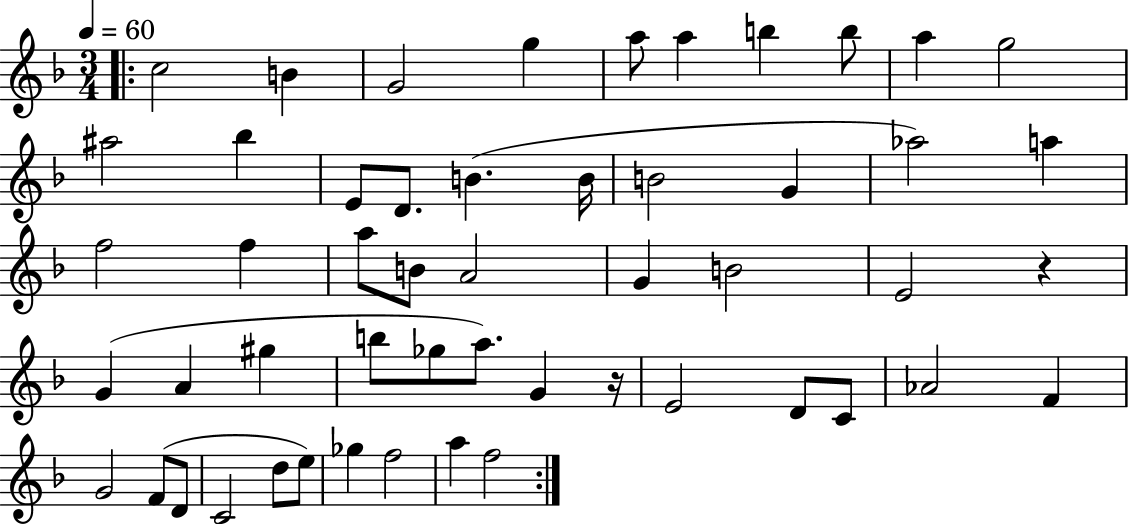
X:1
T:
M:3/4
L:1/8
Q:1/4=60
K:F
|: c4 =B2 | G4 g2 | a a2 =b2 =b | a2 g4 |
^a4 b2 | E D3/2 (=B3 =B/2 | =B4 G2 | _a4) =a2 |
f4 f2 | a =B A4 | G2 =B4 | E4 z2 |
(G2 A2 ^g2 | =b _g a3/2) =G2 z/2 | E4 D C | _A4 F2 |
G4 (F D | C4 d e) | _g2 f4 | a2 f4 :|